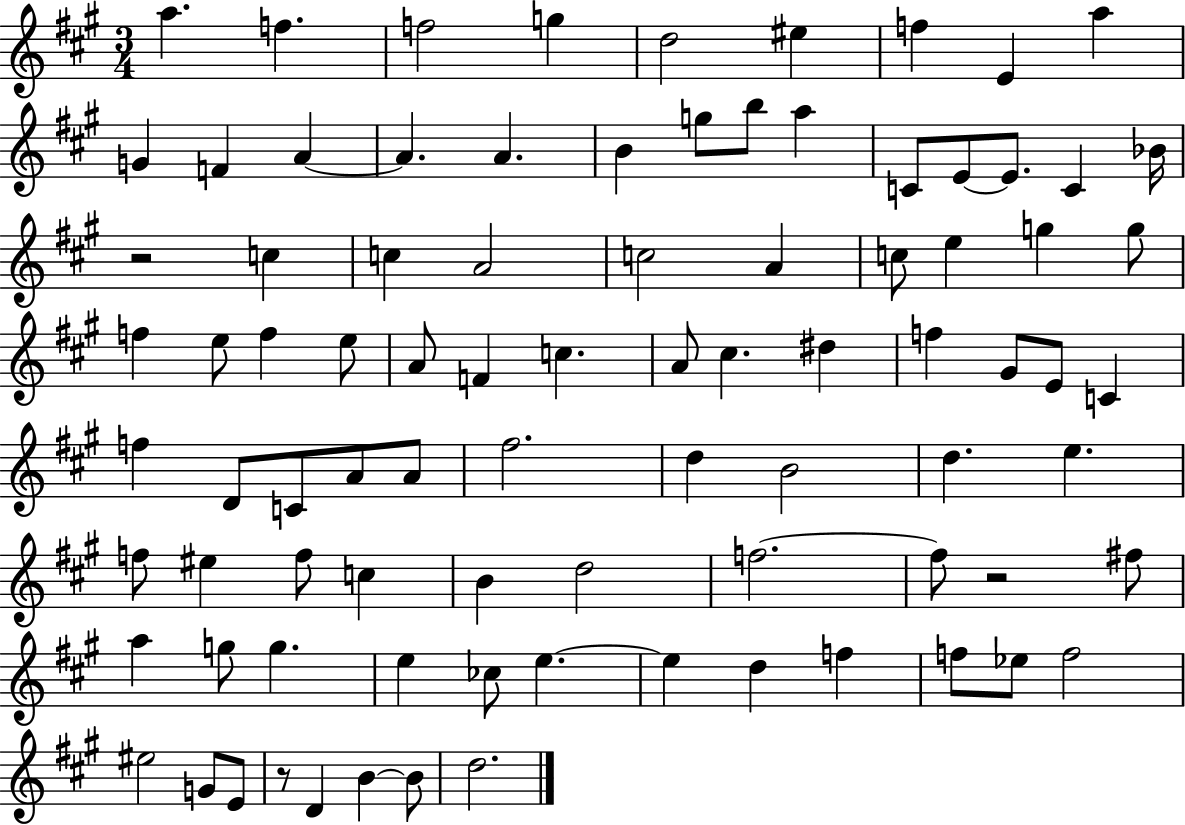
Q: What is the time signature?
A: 3/4